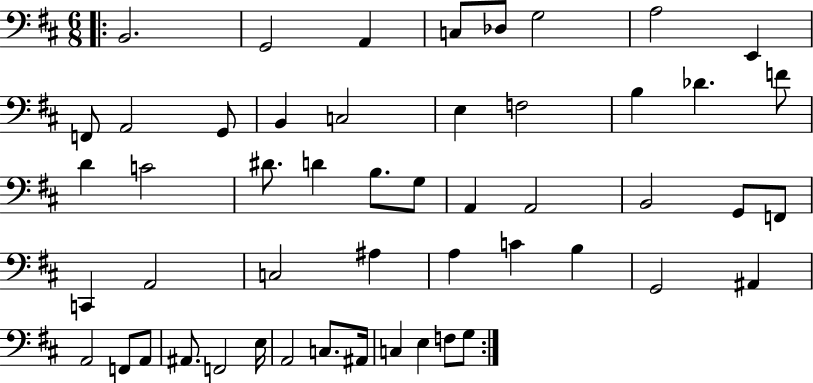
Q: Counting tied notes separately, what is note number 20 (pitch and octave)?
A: C4